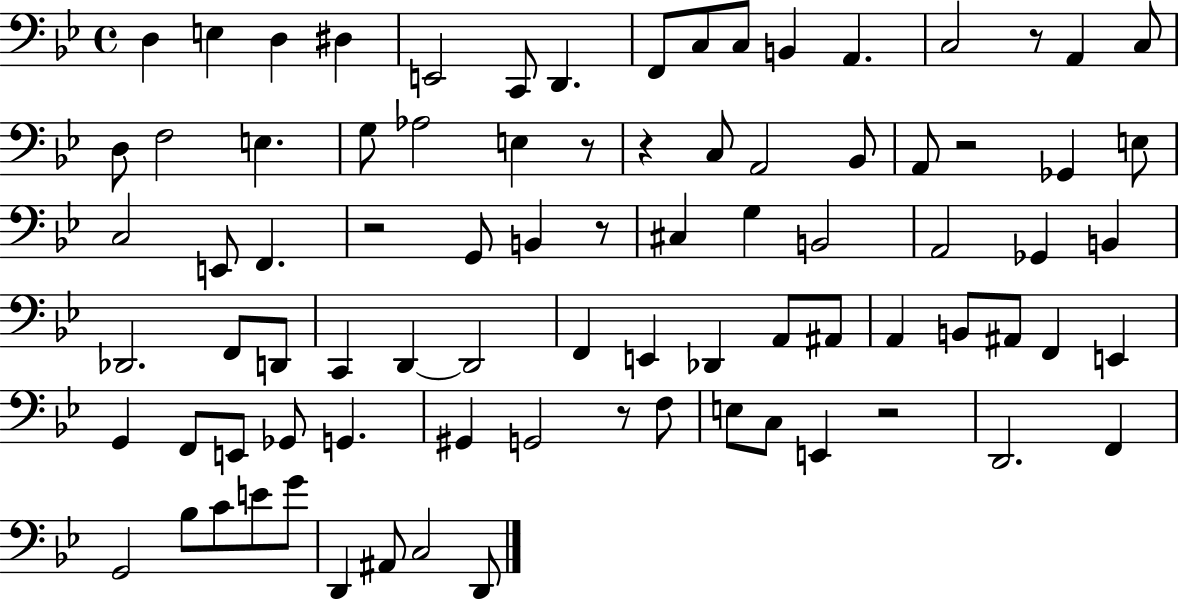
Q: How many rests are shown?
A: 8